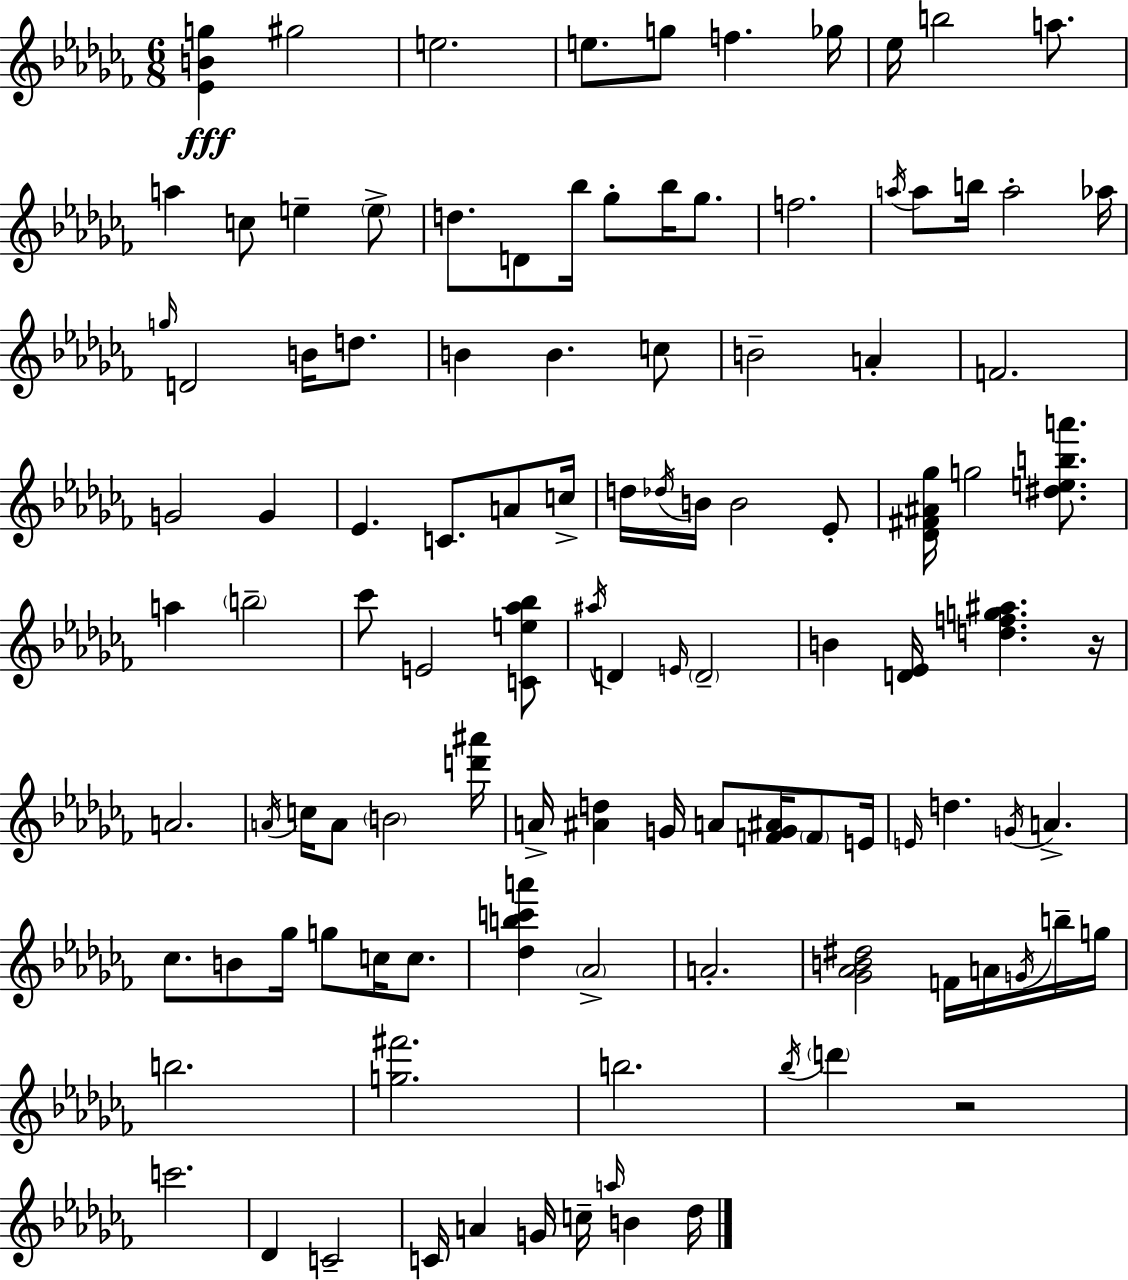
{
  \clef treble
  \numericTimeSignature
  \time 6/8
  \key aes \minor
  <ees' b' g''>4\fff gis''2 | e''2. | e''8. g''8 f''4. ges''16 | ees''16 b''2 a''8. | \break a''4 c''8 e''4-- \parenthesize e''8-> | d''8. d'8 bes''16 ges''8-. bes''16 ges''8. | f''2. | \acciaccatura { a''16 } a''8 b''16 a''2-. aes''16 | \break \grace { g''16 } d'2 b'16 d''8. | b'4 b'4. c''8 | b'2-- a'4-. | f'2. | \break g'2 g'4 | ees'4. c'8. a'8 c''16-> | d''16 \acciaccatura { des''16 } b'16 b'2 ees'8-. | <des' fis' ais' ges''>16 g''2 <dis'' e'' b'' a'''>8. | \break a''4 \parenthesize b''2-- | ces'''8 e'2 <c' e'' aes'' bes''>8 | \acciaccatura { ais''16 } d'4 \grace { e'16 } \parenthesize d'2-- | b'4 <d' ees'>16 <d'' f'' g'' ais''>4. r16 | \break a'2. | \acciaccatura { a'16 } c''16 a'8 \parenthesize b'2 <d''' ais'''>16 | a'16-> <ais' d''>4 g'16 a'8 <f' g' ais'>16 \parenthesize f'8 e'16 | \grace { e'16 } d''4. \acciaccatura { g'16 } a'4.-> | \break ces''8. b'8 ges''16 g''8 c''16 c''8. | <des'' b'' c''' a'''>4 \parenthesize aes'2-> | a'2.-. | <ges' aes' b' dis''>2 f'16 a'16 \acciaccatura { g'16 } b''16-- g''16 | \break b''2. | <g'' fis'''>2. | b''2. | \acciaccatura { bes''16 } \parenthesize d'''4 r2 | \break c'''2. | des'4 c'2-- | c'16 a'4 g'16 c''16-- \grace { a''16 } b'4 des''16 | \bar "|."
}